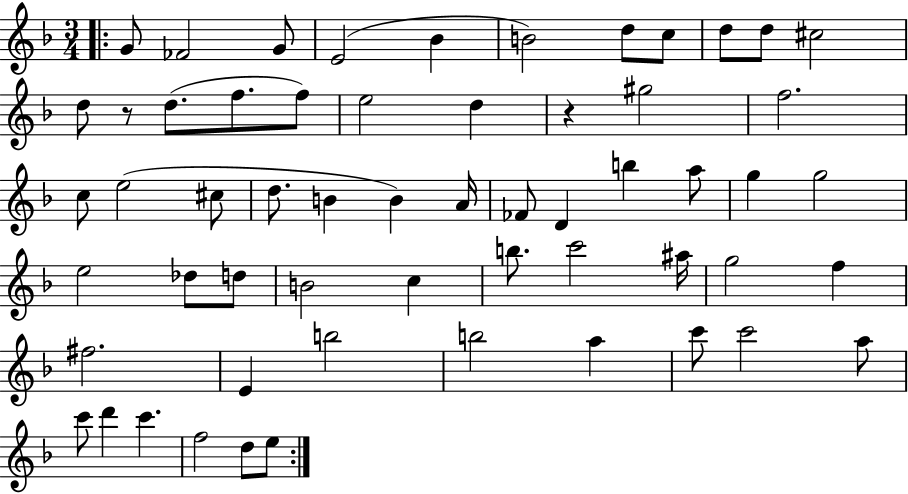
{
  \clef treble
  \numericTimeSignature
  \time 3/4
  \key f \major
  \repeat volta 2 { \bar ".|:" g'8 fes'2 g'8 | e'2( bes'4 | b'2) d''8 c''8 | d''8 d''8 cis''2 | \break d''8 r8 d''8.( f''8. f''8) | e''2 d''4 | r4 gis''2 | f''2. | \break c''8 e''2( cis''8 | d''8. b'4 b'4) a'16 | fes'8 d'4 b''4 a''8 | g''4 g''2 | \break e''2 des''8 d''8 | b'2 c''4 | b''8. c'''2 ais''16 | g''2 f''4 | \break fis''2. | e'4 b''2 | b''2 a''4 | c'''8 c'''2 a''8 | \break c'''8 d'''4 c'''4. | f''2 d''8 e''8 | }
}